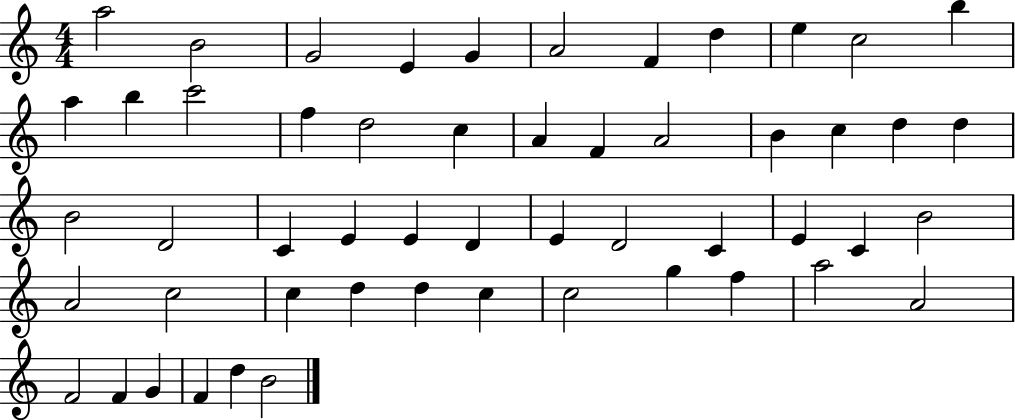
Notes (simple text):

A5/h B4/h G4/h E4/q G4/q A4/h F4/q D5/q E5/q C5/h B5/q A5/q B5/q C6/h F5/q D5/h C5/q A4/q F4/q A4/h B4/q C5/q D5/q D5/q B4/h D4/h C4/q E4/q E4/q D4/q E4/q D4/h C4/q E4/q C4/q B4/h A4/h C5/h C5/q D5/q D5/q C5/q C5/h G5/q F5/q A5/h A4/h F4/h F4/q G4/q F4/q D5/q B4/h